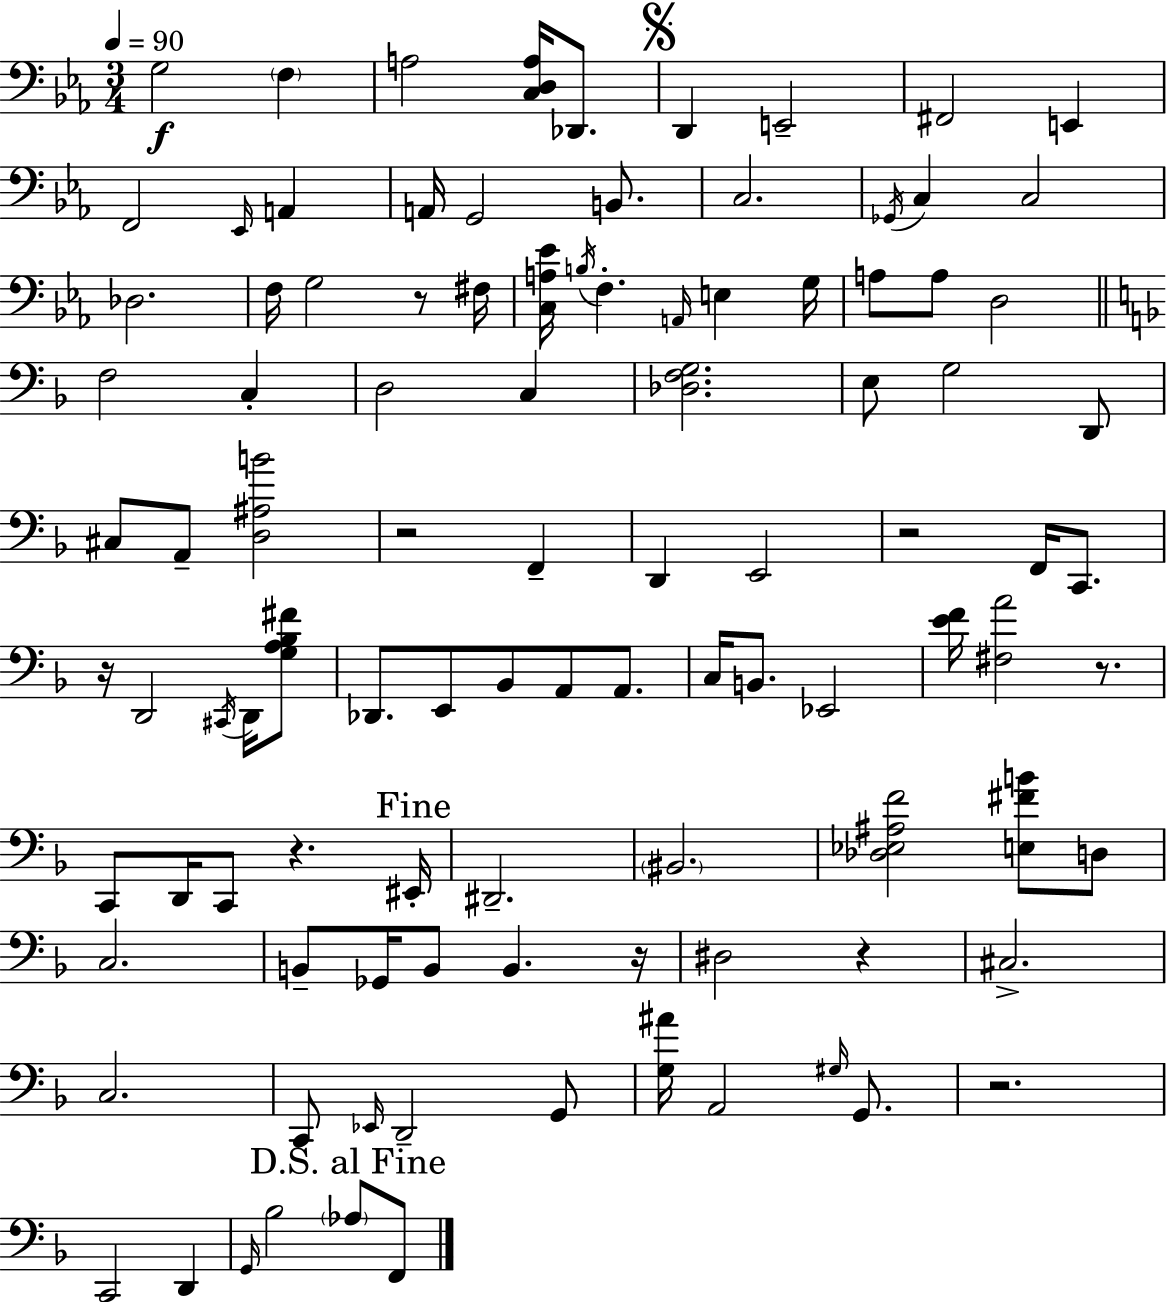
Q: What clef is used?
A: bass